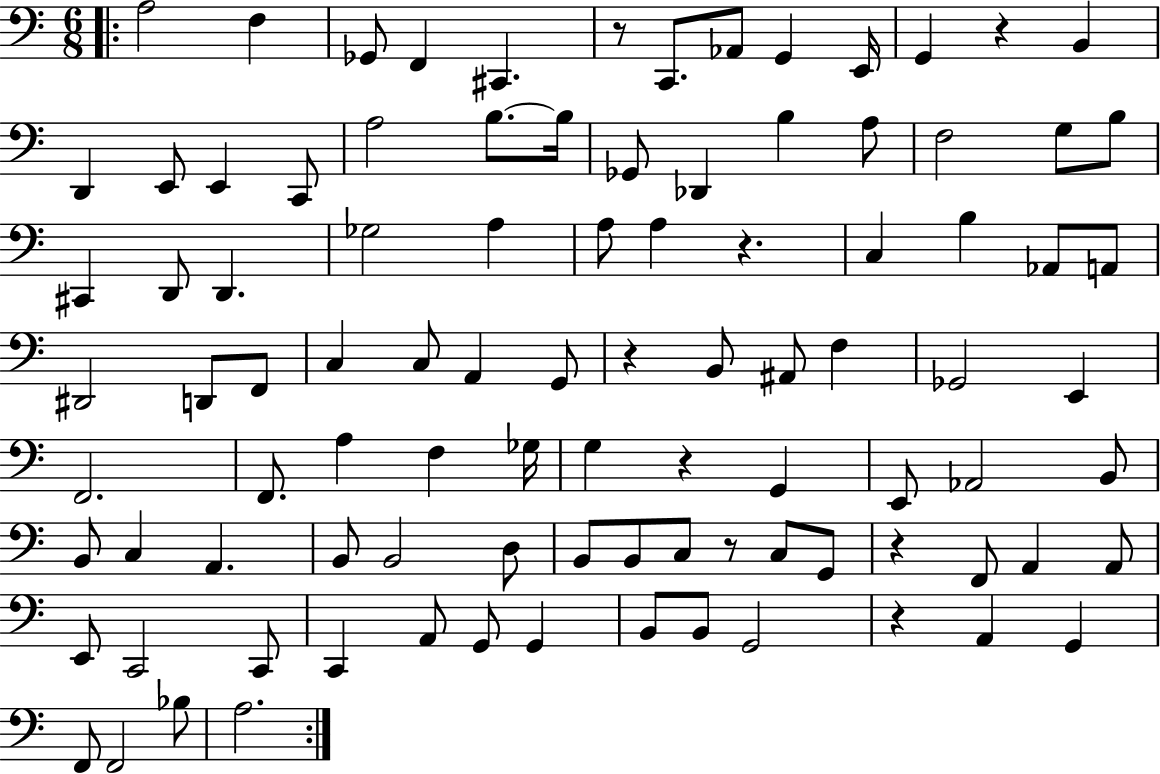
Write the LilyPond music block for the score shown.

{
  \clef bass
  \numericTimeSignature
  \time 6/8
  \key c \major
  \repeat volta 2 { \bar ".|:" a2 f4 | ges,8 f,4 cis,4. | r8 c,8. aes,8 g,4 e,16 | g,4 r4 b,4 | \break d,4 e,8 e,4 c,8 | a2 b8.~ b16 | ges,8 des,4 b4 a8 | f2 g8 b8 | \break cis,4 d,8 d,4. | ges2 a4 | a8 a4 r4. | c4 b4 aes,8 a,8 | \break dis,2 d,8 f,8 | c4 c8 a,4 g,8 | r4 b,8 ais,8 f4 | ges,2 e,4 | \break f,2. | f,8. a4 f4 ges16 | g4 r4 g,4 | e,8 aes,2 b,8 | \break b,8 c4 a,4. | b,8 b,2 d8 | b,8 b,8 c8 r8 c8 g,8 | r4 f,8 a,4 a,8 | \break e,8 c,2 c,8 | c,4 a,8 g,8 g,4 | b,8 b,8 g,2 | r4 a,4 g,4 | \break f,8 f,2 bes8 | a2. | }
}